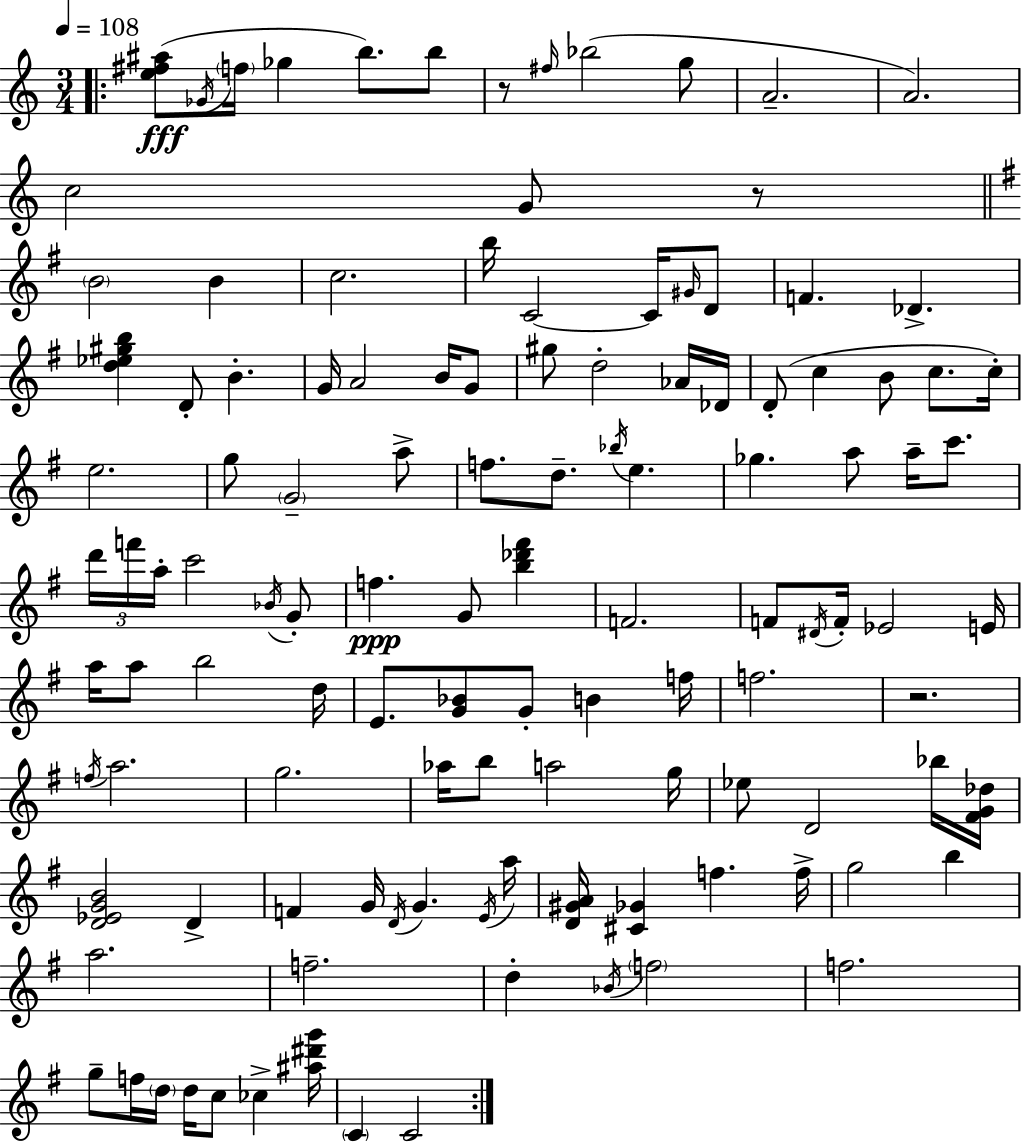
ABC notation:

X:1
T:
M:3/4
L:1/8
Q:1/4=108
K:Am
|: (!fff![e^f^a] {/_G/2} =f/2 _g2 b3/2) b | z {^f/2} (_b4 g | !tenuto!A6 | A6) |
c4 G z ||
K:G
B4 B2 | c6 | b/2 C4- C/2 {^G/2} D | =F3 !accent!_D3 |
[d_e^gb]2 .D .B3 | G/2 A4 B/2 G | ^g .d4 _A/2 _D/2 | (.D c2 B c3/2 .c/2) |
e6 | g !tenuto!G4 !accent!a | =f3/2 !tenuto!d3/2 {/_b/2} e3 | _g3 a !tenuto!a/2 c'3/2 |
(3d'/2 =f'/2 .a/2 c'4 {/_B/2} .G | !ppp!=f3 G [b_d'^f']2 | =F6 | =F {/^D/2} .=F/2 _E4 =E/2 |
a/2 a b4 d/2 | E3/2 [G_B] .G =B2 =f/2 | =f6 | z6 |
{/=f/2} a6 | g6 | _a/2 b =a4 g/2 | _e D4 _b/2 [FG_d]/2 |
[D_EGB]4 !accent!D2 | =F2 G/2 {/D/2} G3 {/E/2} a/2 | [D^GA]/2 [^C_G]2 =f3 !accent!=f/2 | g4 b2 |
a6 | !tenuto!=f6 | .d2 {/_B/2} =f4 | =f6 |
!tenuto!g =f/2 d/2 d/2 c !accent!_c2 [^a^d'g']/2 | C2 C4 :|